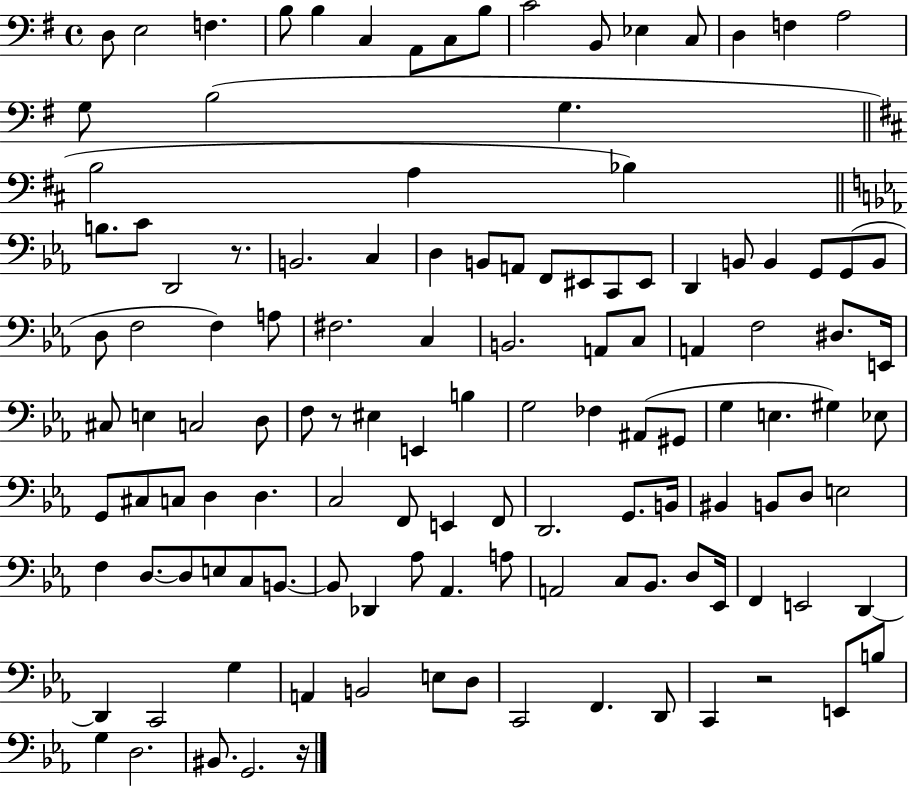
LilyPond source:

{
  \clef bass
  \time 4/4
  \defaultTimeSignature
  \key g \major
  d8 e2 f4. | b8 b4 c4 a,8 c8 b8 | c'2 b,8 ees4 c8 | d4 f4 a2 | \break g8 b2( g4. | \bar "||" \break \key d \major b2 a4 bes4) | \bar "||" \break \key ees \major b8. c'8 d,2 r8. | b,2. c4 | d4 b,8 a,8 f,8 eis,8 c,8 eis,8 | d,4 b,8 b,4 g,8 g,8( b,8 | \break d8 f2 f4) a8 | fis2. c4 | b,2. a,8 c8 | a,4 f2 dis8. e,16 | \break cis8 e4 c2 d8 | f8 r8 eis4 e,4 b4 | g2 fes4 ais,8( gis,8 | g4 e4. gis4) ees8 | \break g,8 cis8 c8 d4 d4. | c2 f,8 e,4 f,8 | d,2. g,8. b,16 | bis,4 b,8 d8 e2 | \break f4 d8.~ d8 e8 c8 b,8.~ | b,8 des,4 aes8 aes,4. a8 | a,2 c8 bes,8. d8 ees,16 | f,4 e,2 d,4~ | \break d,4 c,2 g4 | a,4 b,2 e8 d8 | c,2 f,4. d,8 | c,4 r2 e,8 b8 | \break g4 d2. | bis,8. g,2. r16 | \bar "|."
}